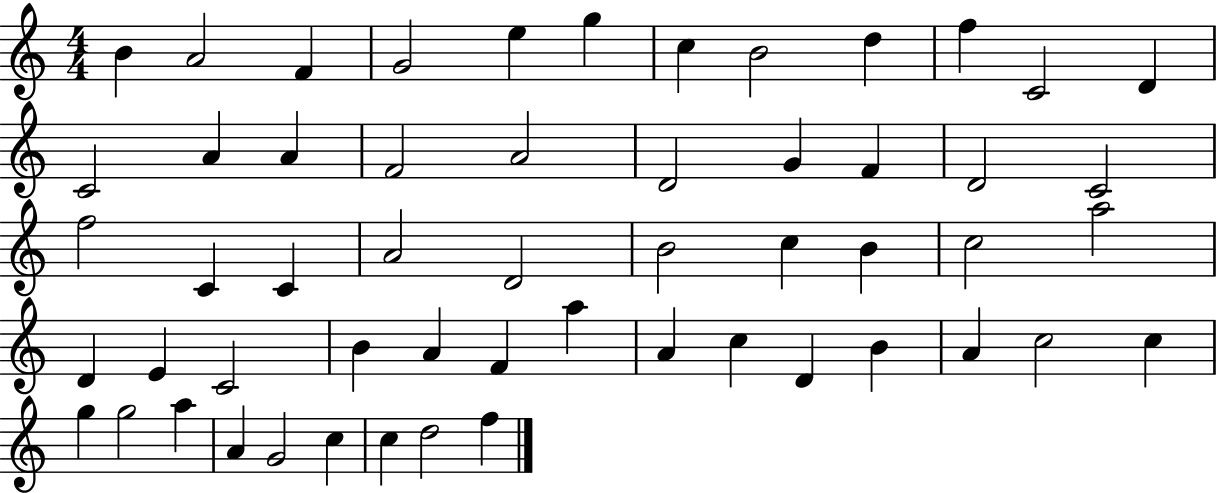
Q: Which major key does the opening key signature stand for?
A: C major